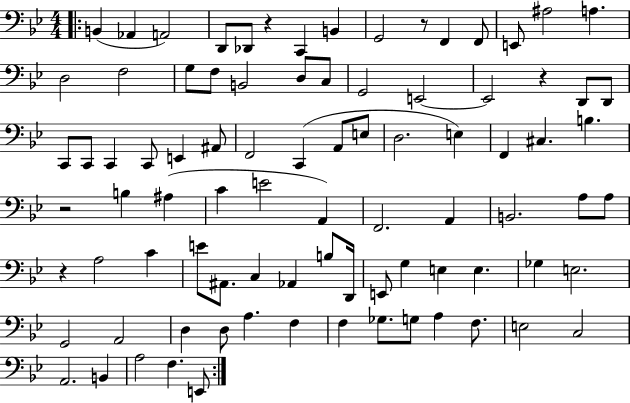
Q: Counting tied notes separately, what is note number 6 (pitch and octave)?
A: C2